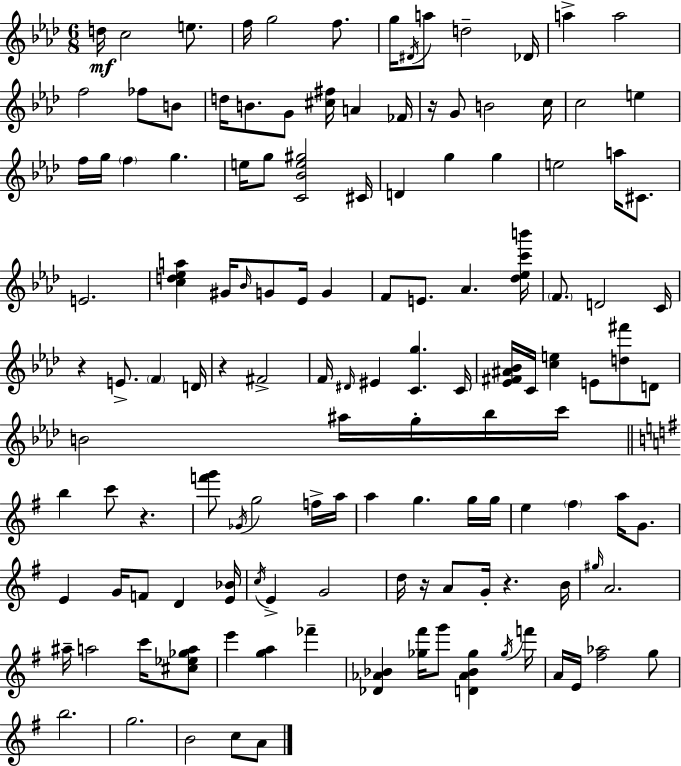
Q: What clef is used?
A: treble